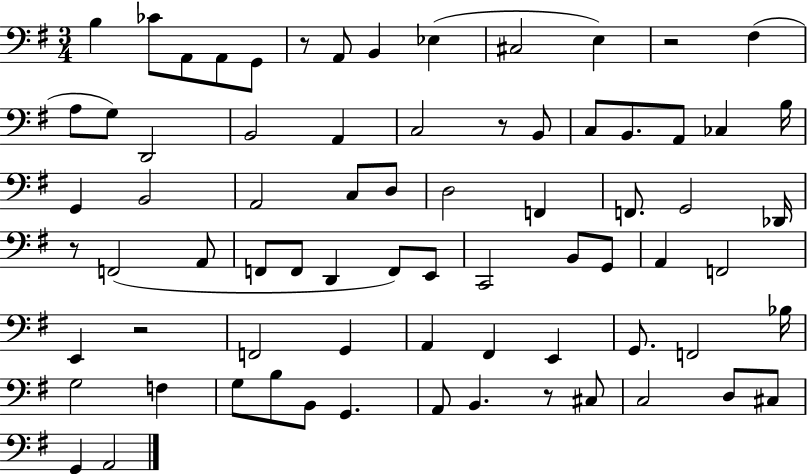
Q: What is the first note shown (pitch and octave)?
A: B3